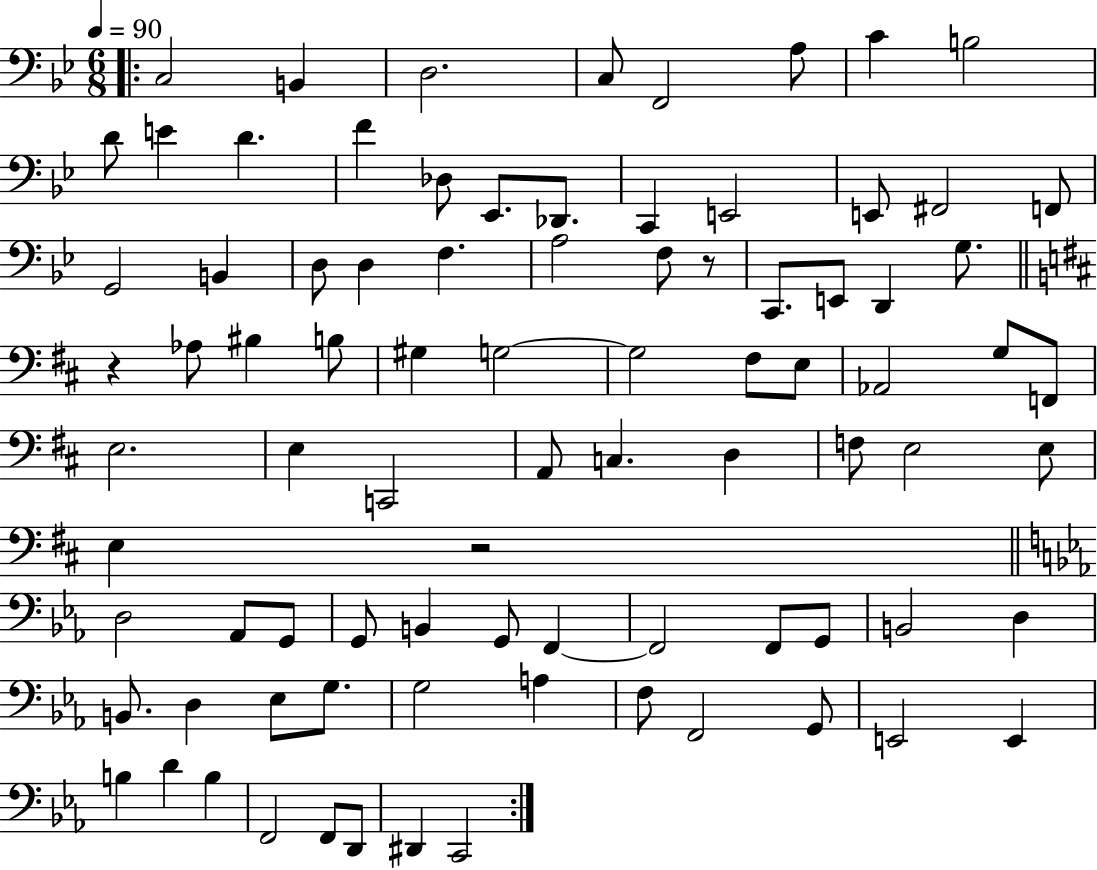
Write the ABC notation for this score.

X:1
T:
M:6/8
L:1/8
Q:1/4=90
K:Bb clef=bass
|: C,4 =B,,2 | D,6 | C, F,,4 A, | C2 =B,4 |
D =E2 D3 | F2 _D, E,,3/2 _D,,3/2 | C,,2 =E,,4 | =E,, ^F,,4 =F,, |
G,,4 =B,,2 | D, D,2 F,3 | A,4 F, z | C,,3/2 =E,, D,,2 G,3/2 ||
K:D clef=bass
z2 _A, ^B,2 =B, | ^G,2 =G,4- | G,4 F, E, | _A,,4 G, =F,, |
E,6 | E,2 =C,,4 | A,, =C,3 D,2 | =F, E,4 E, |
E,2 z4 ||
K:Eb clef=bass
D,4 A,, G,, | G,, =B,,2 G,, F,,2- | F,,4 F,, G,, | =B,,4 D,2 |
=B,,3/2 D,2 E, G,3/2 | G,4 =A,2 | F, F,,4 G,, | =E,,4 =E,,2 |
=B,2 D2 =B,2 | F,,4 F,, D,, | ^D,,2 C,,4 :|